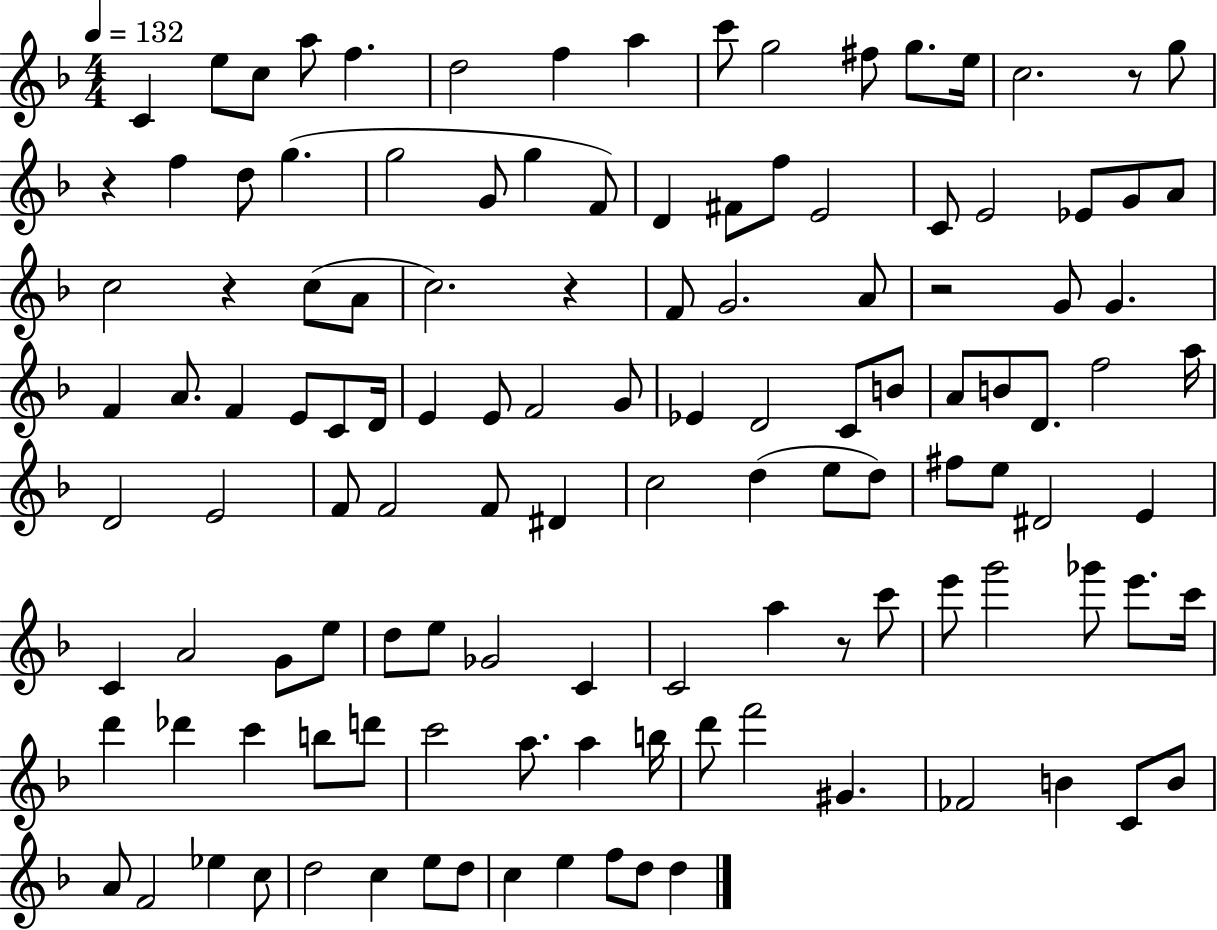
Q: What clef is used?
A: treble